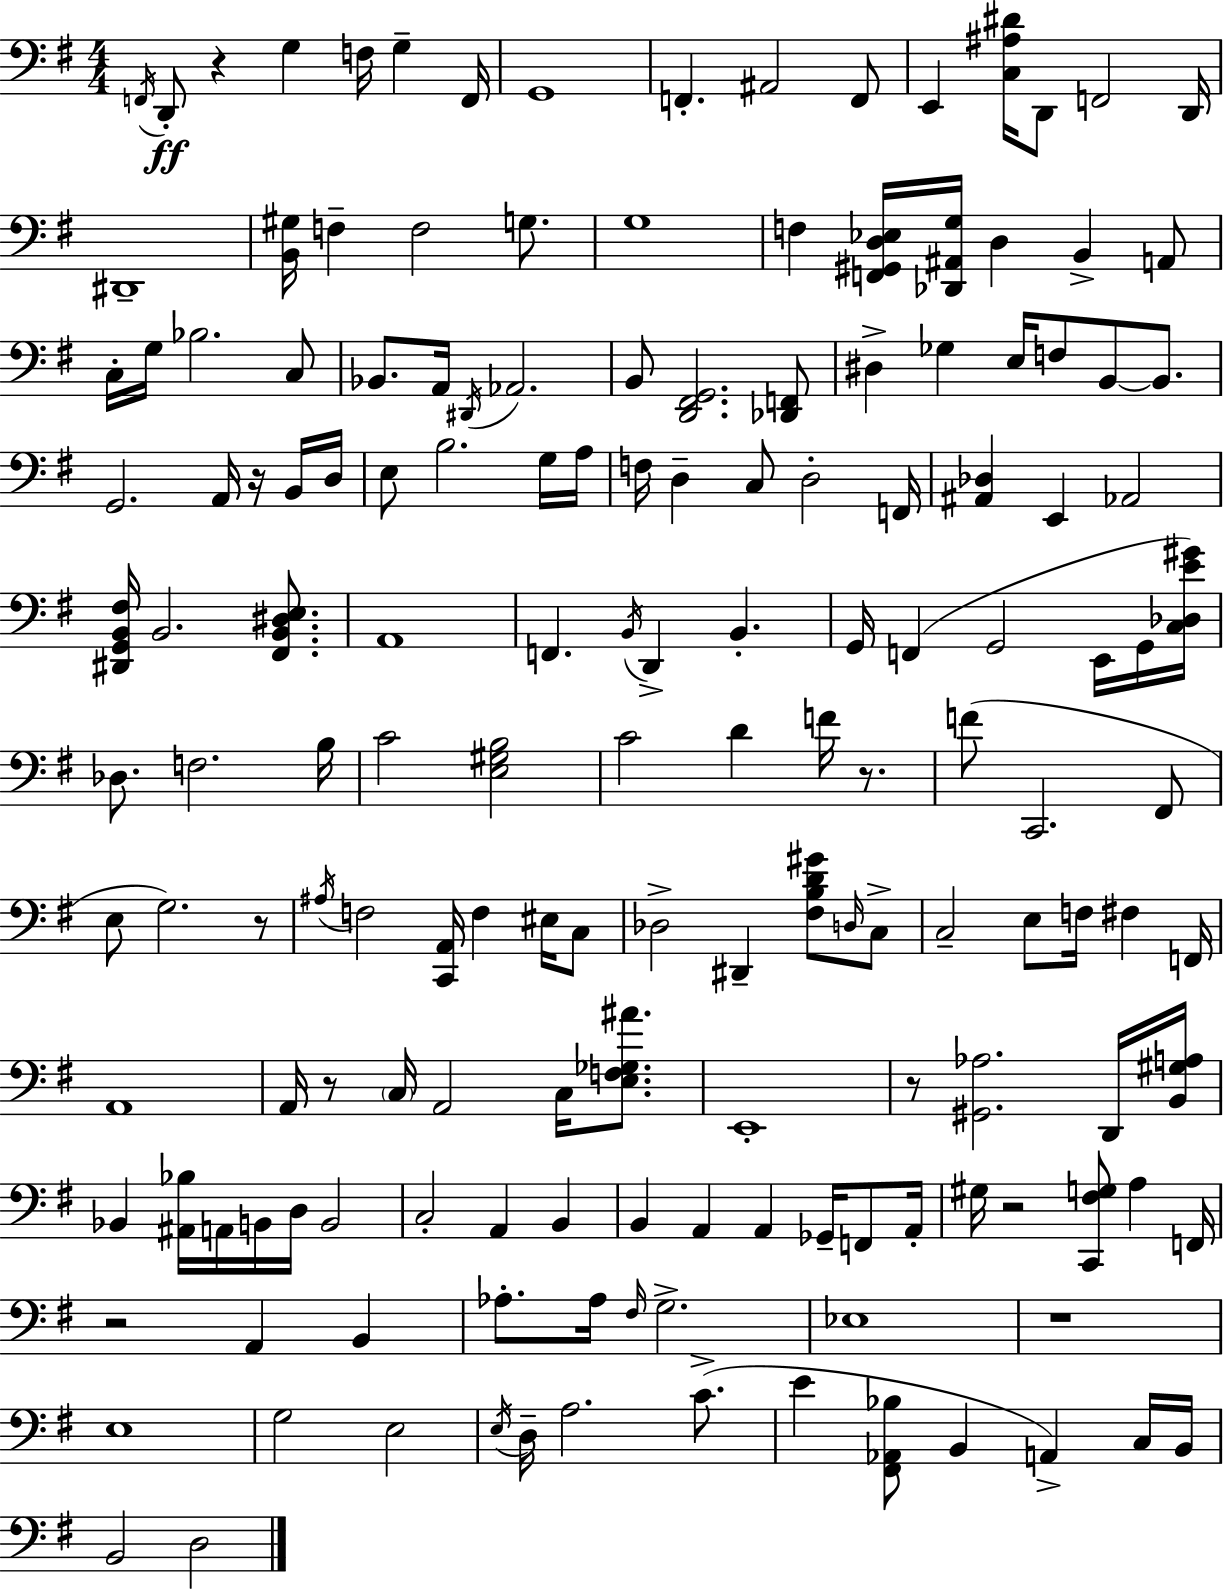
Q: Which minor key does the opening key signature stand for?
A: E minor